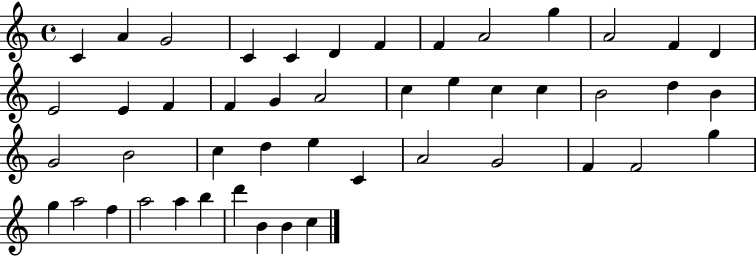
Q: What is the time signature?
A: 4/4